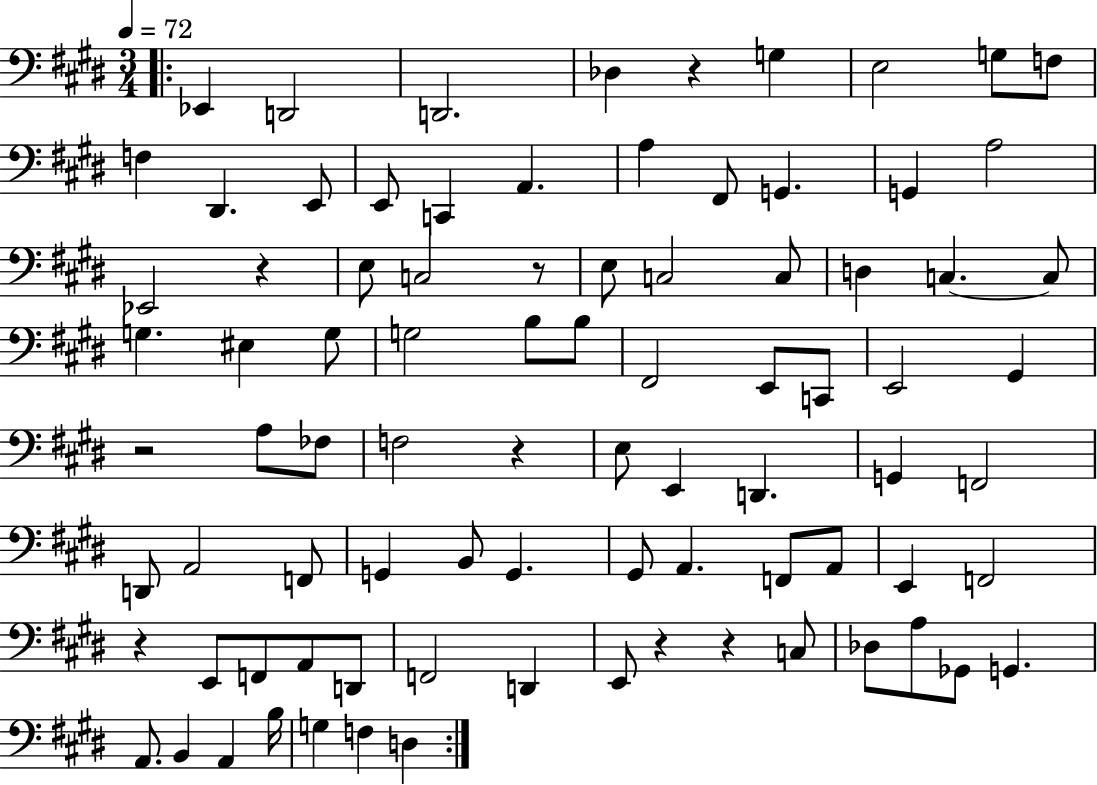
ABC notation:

X:1
T:
M:3/4
L:1/8
Q:1/4=72
K:E clef=bass
|: _E,,2 =D,,4 | =D,,6 | _D,2 z2 =G,2 | E,4 =G, =F, |
=F,2 D,,3 E,, | E,, =C,,2 A,,3 | A,2 F,, =G,,3 | =G,,2 A,4 |
_E,,4 z2 | E, =C,4 z | E, =C,4 =C, | =D,2 =C,3- =C, |
=G,3 ^E,2 =G, | =G,4 B, B, | F,,4 E,, =C,, | E,,4 G,,2 |
z4 A, _F, | =F,4 z2 | E, E,,2 =D,,3 | =G,,2 =F,,4 |
=D,, A,,4 =F,, | =G,,2 B,, =G,,3 | G,, A,,3 =F,, A,, | E,,2 =F,,4 |
z2 E,, =F,, A,, =D,, | =F,,4 =D,,2 | E,, z2 z2 =C, | _D, A, _G,, =G,,3 |
A,,3/2 B,,2 A,,2 B,/2 | =G,2 =F,2 =D,2 :|